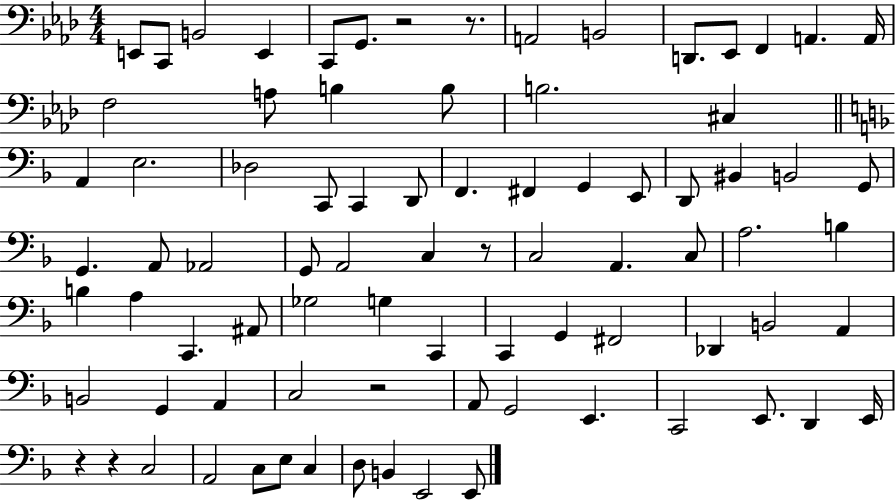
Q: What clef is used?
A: bass